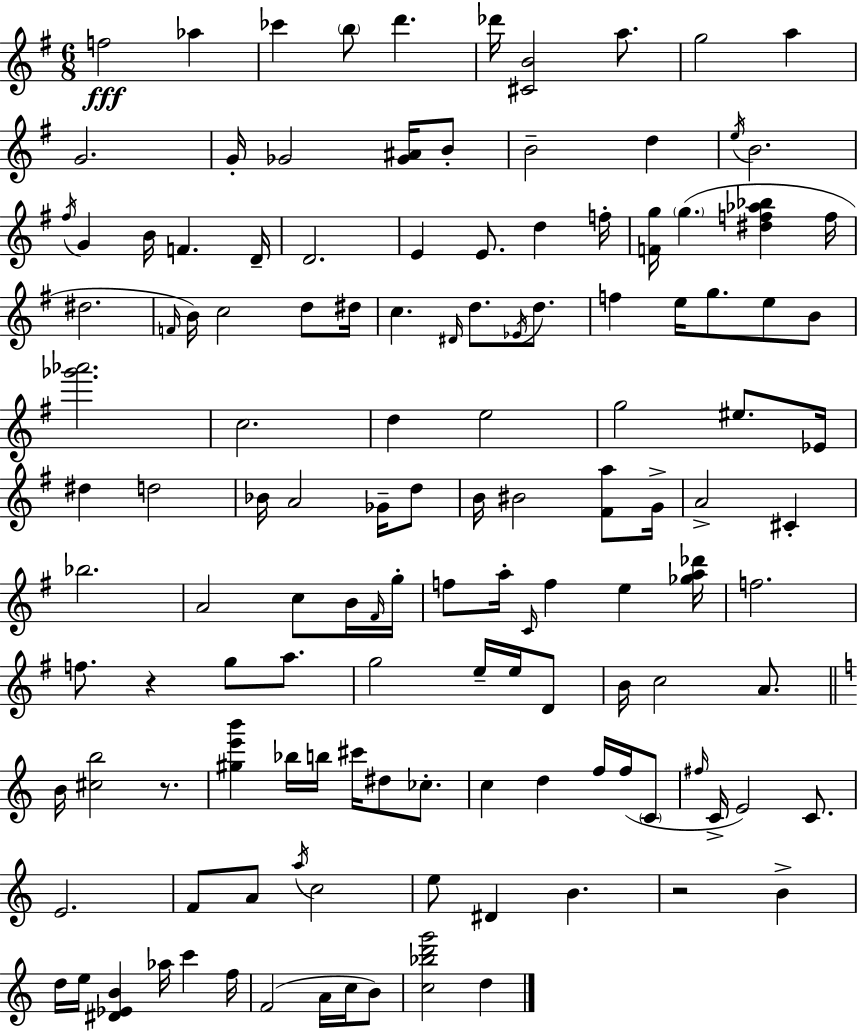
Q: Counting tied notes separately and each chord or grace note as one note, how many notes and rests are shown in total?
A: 132